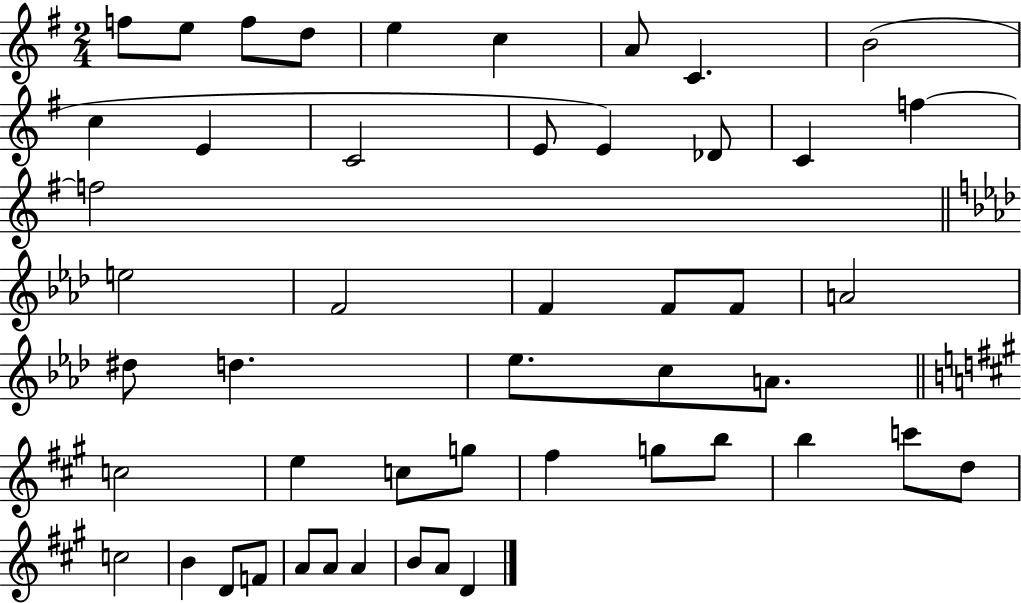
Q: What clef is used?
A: treble